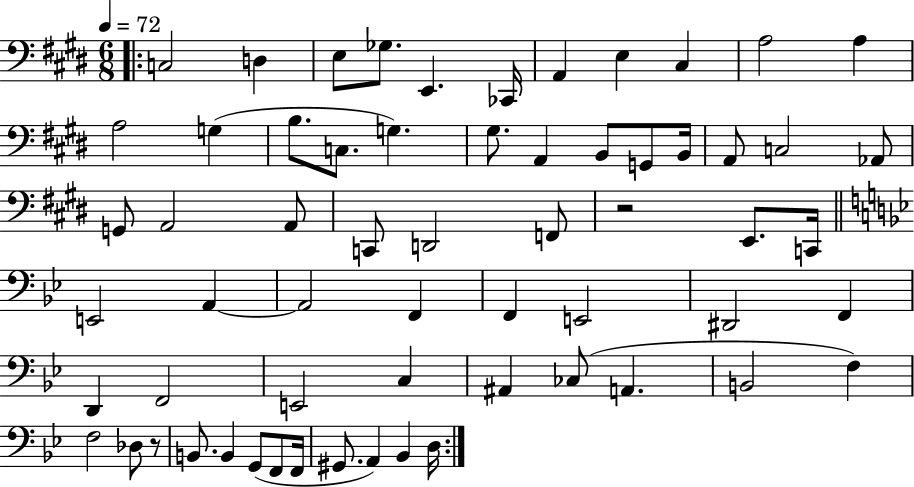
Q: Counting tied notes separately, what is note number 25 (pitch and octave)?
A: G2